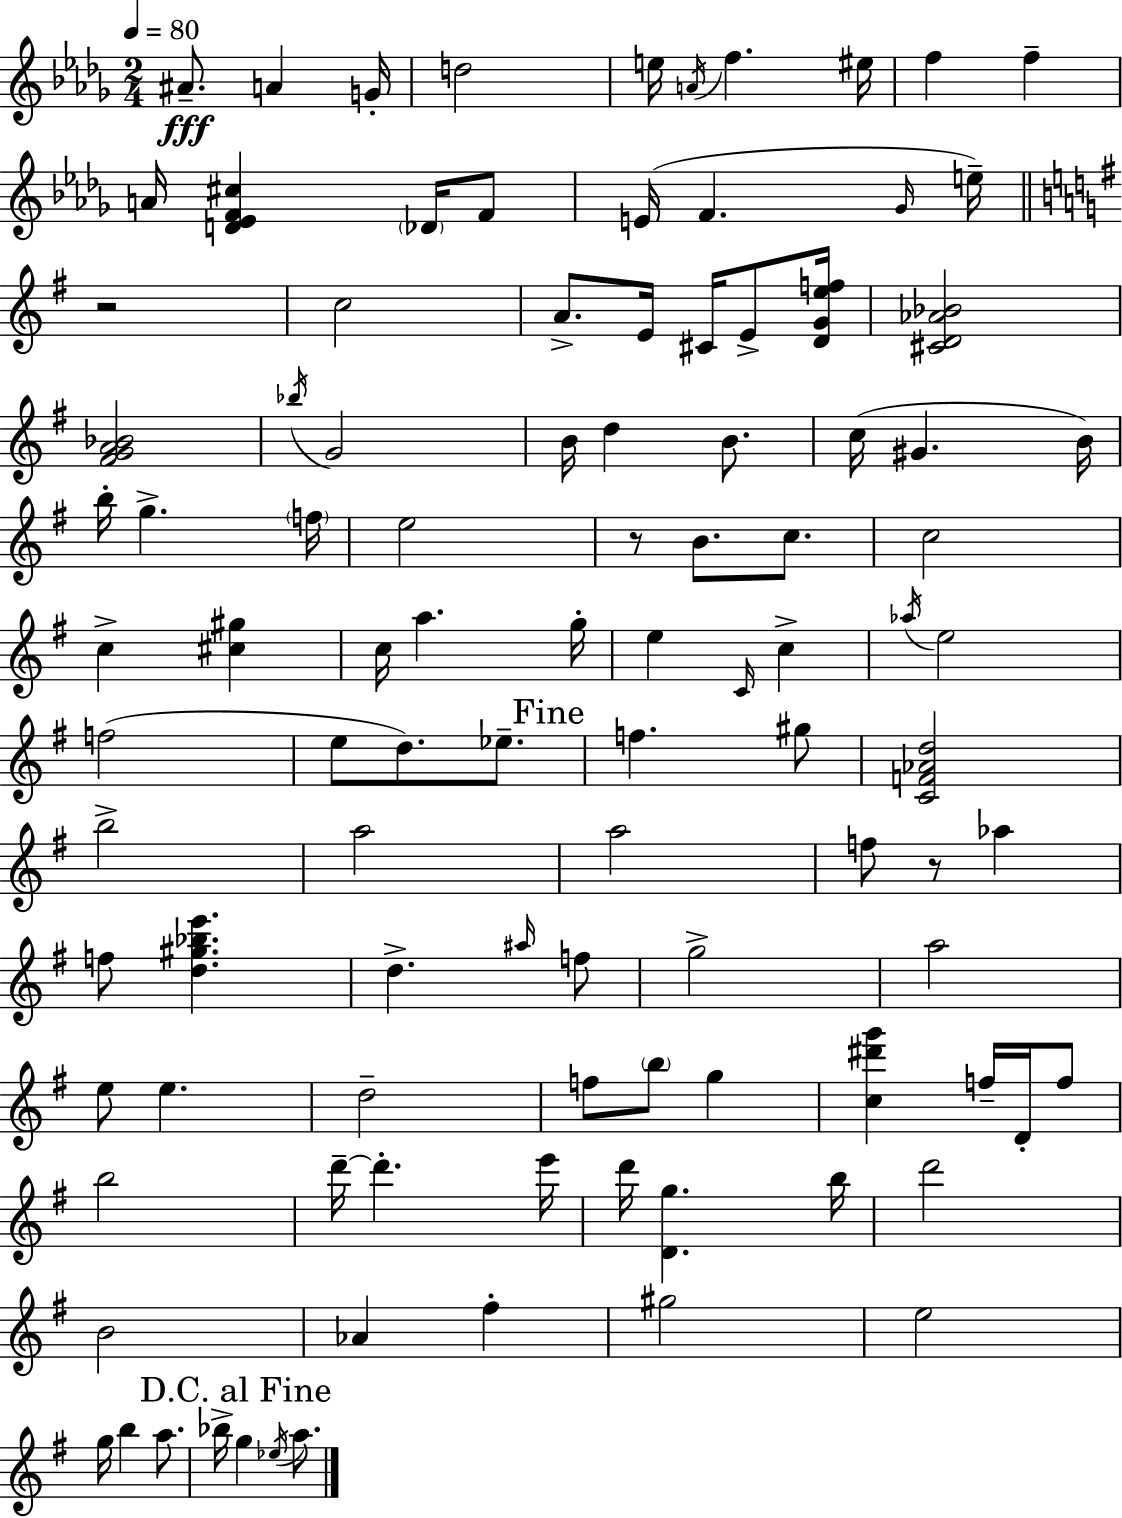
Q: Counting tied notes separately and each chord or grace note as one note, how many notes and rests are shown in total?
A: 103